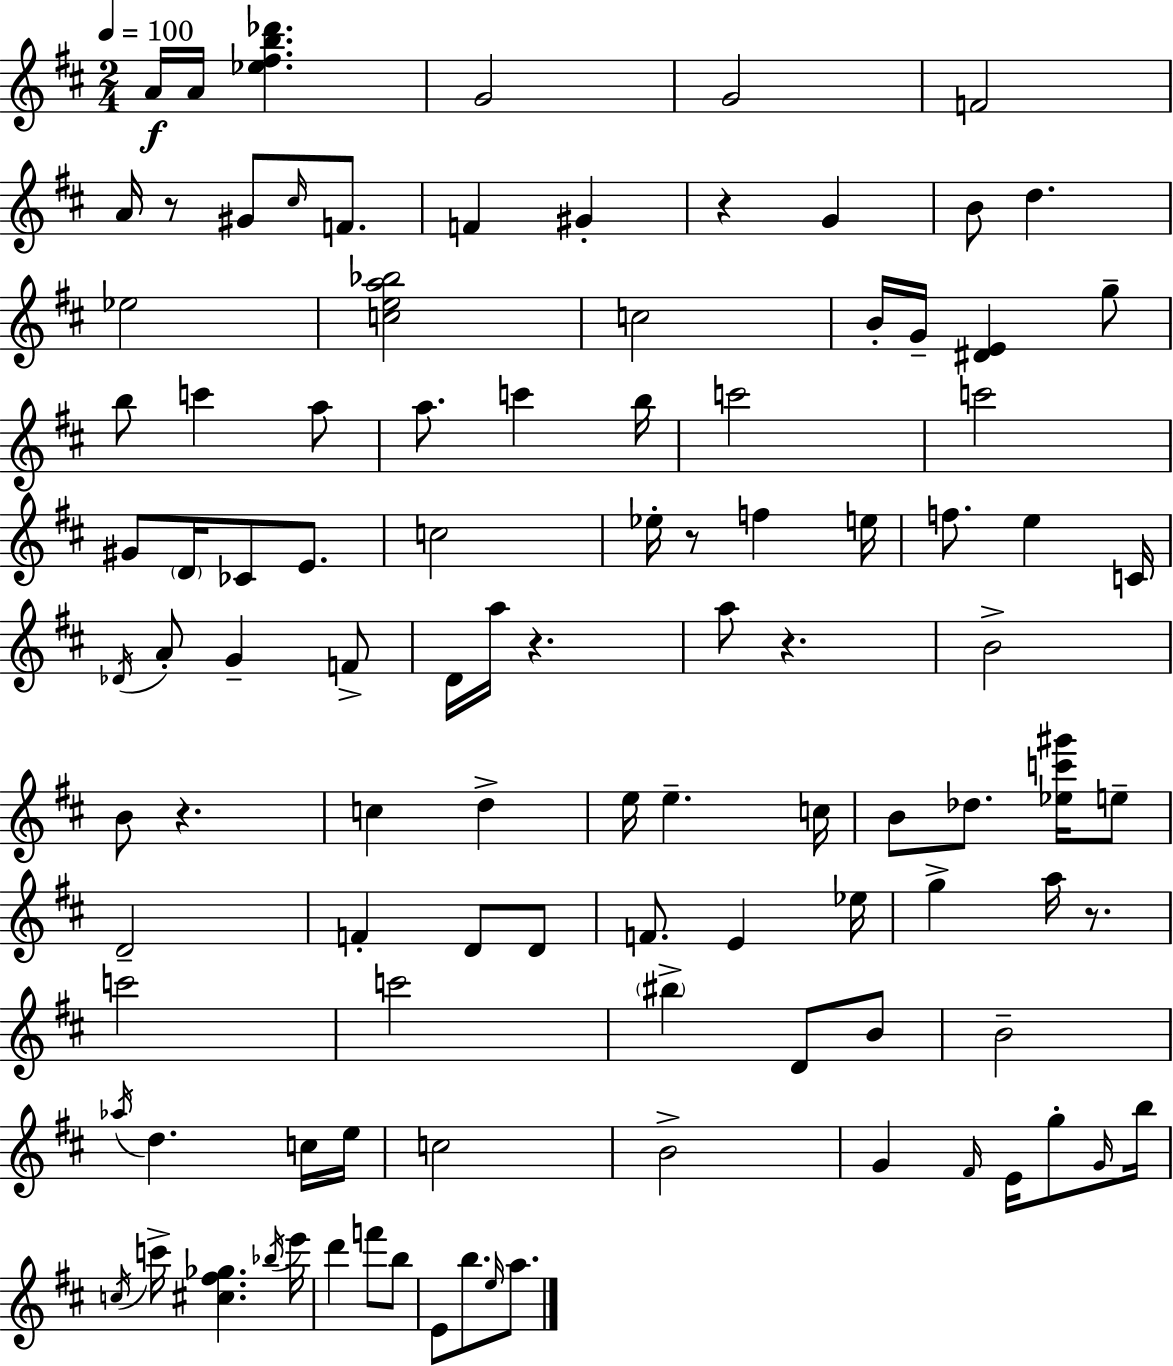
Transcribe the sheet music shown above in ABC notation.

X:1
T:
M:2/4
L:1/8
Q:1/4=100
K:D
!f!A/2 A/2 [_efb_d']3 | G4 | G4 | =F4 |
A/2 z ^G {c/2} =F3/2 | =F2 .^G2 | z2 G2 | B d3 |
_e4 | [=cea_b]4 | =c4 | .B/2 !tenuto!G/2 [^DE]2 !tenuto!g |
b =c'2 a | a3/2 =c'2 b/2 | =c'4 | =c'4 |
^G D/2 _C E3/2 | =c4 | ._e/2 z =f2 =e/2 | =f3/2 e2 =C/2 |
{/_D/2} .A !tenuto!G2 !accent!=F | D/2 a/2 z3 | a z3 | !accent!B4 |
B z3 | =c2 !accent!d2 | e/2 !tenuto!e3 =c/2 | B _d3/2 [_e=c'^g']/2 !tenuto!=e |
!tenuto!D4 | .=F2 D D | =F3/2 E2 _e/2 | !accent!g2 a/2 z3/2 |
=c'4 | =c'4 | !accent!^b2 D =B | !tenuto!B4 |
{/_a/2} d3 =c/2 e/2 | =c4 | !accent!B4 | G2 {F/2} E/2 .g {G/2} b/2 |
{/=c/2} !accent!=c'/2 [^cf_g]3 {/_b/2} e'/2 | d'2 =f' b | E b3/2 {e/2} a3/2 |]